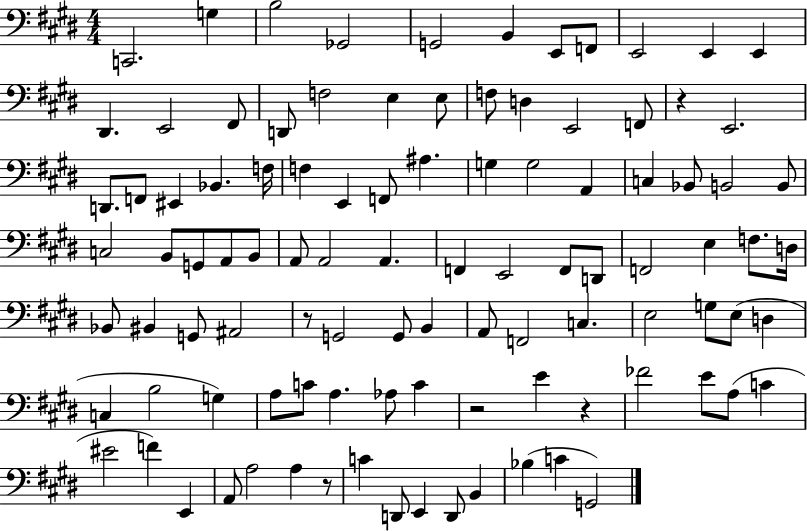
{
  \clef bass
  \numericTimeSignature
  \time 4/4
  \key e \major
  c,2. g4 | b2 ges,2 | g,2 b,4 e,8 f,8 | e,2 e,4 e,4 | \break dis,4. e,2 fis,8 | d,8 f2 e4 e8 | f8 d4 e,2 f,8 | r4 e,2. | \break d,8. f,8 eis,4 bes,4. f16 | f4 e,4 f,8 ais4. | g4 g2 a,4 | c4 bes,8 b,2 b,8 | \break c2 b,8 g,8 a,8 b,8 | a,8 a,2 a,4. | f,4 e,2 f,8 d,8 | f,2 e4 f8. d16 | \break bes,8 bis,4 g,8 ais,2 | r8 g,2 g,8 b,4 | a,8 f,2 c4. | e2 g8 e8( d4 | \break c4 b2 g4) | a8 c'8 a4. aes8 c'4 | r2 e'4 r4 | fes'2 e'8 a8( c'4 | \break eis'2 f'4) e,4 | a,8 a2 a4 r8 | c'4 d,8 e,4 d,8 b,4 | bes4( c'4 g,2) | \break \bar "|."
}